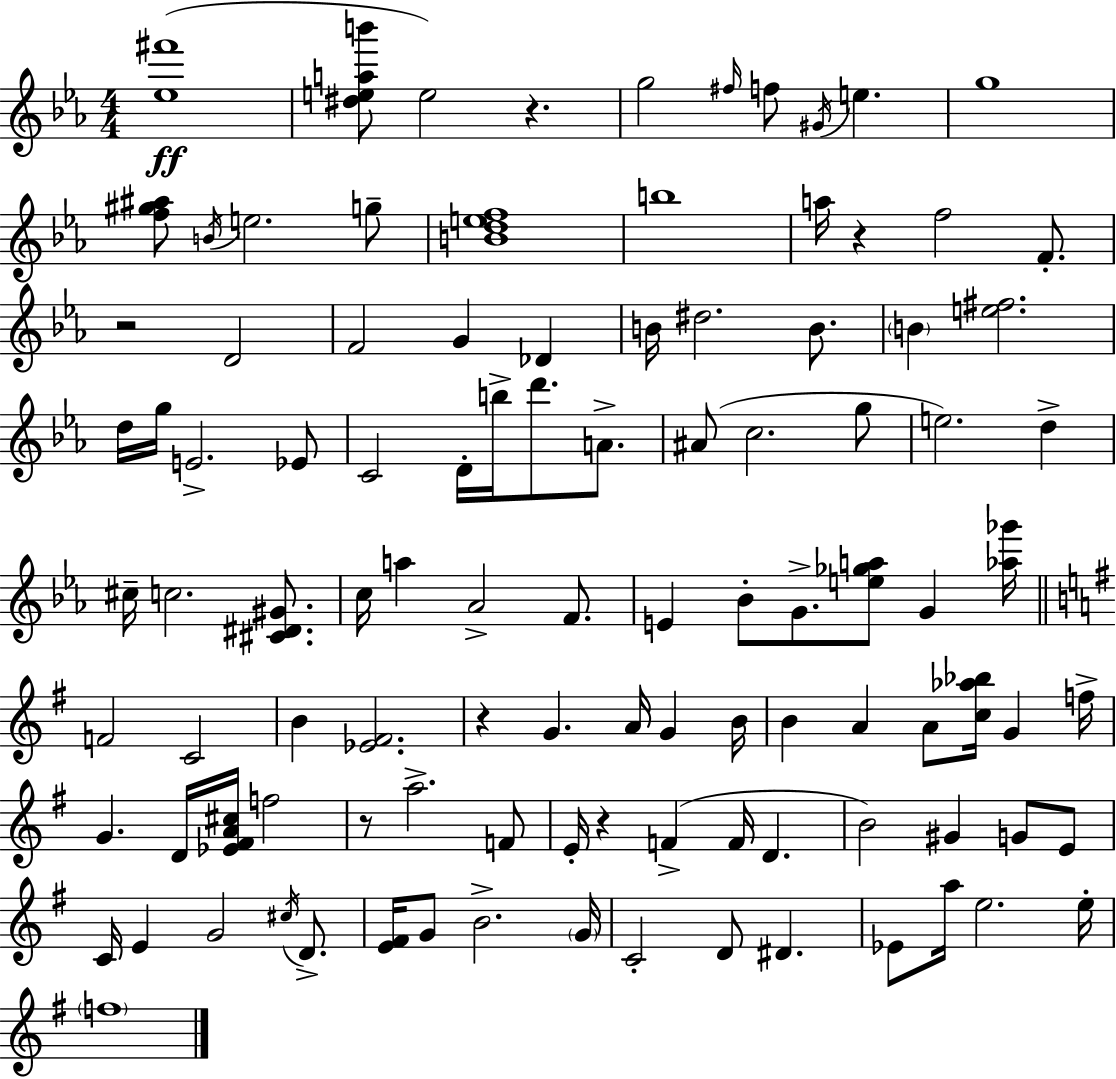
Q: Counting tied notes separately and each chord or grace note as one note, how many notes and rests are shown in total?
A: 105